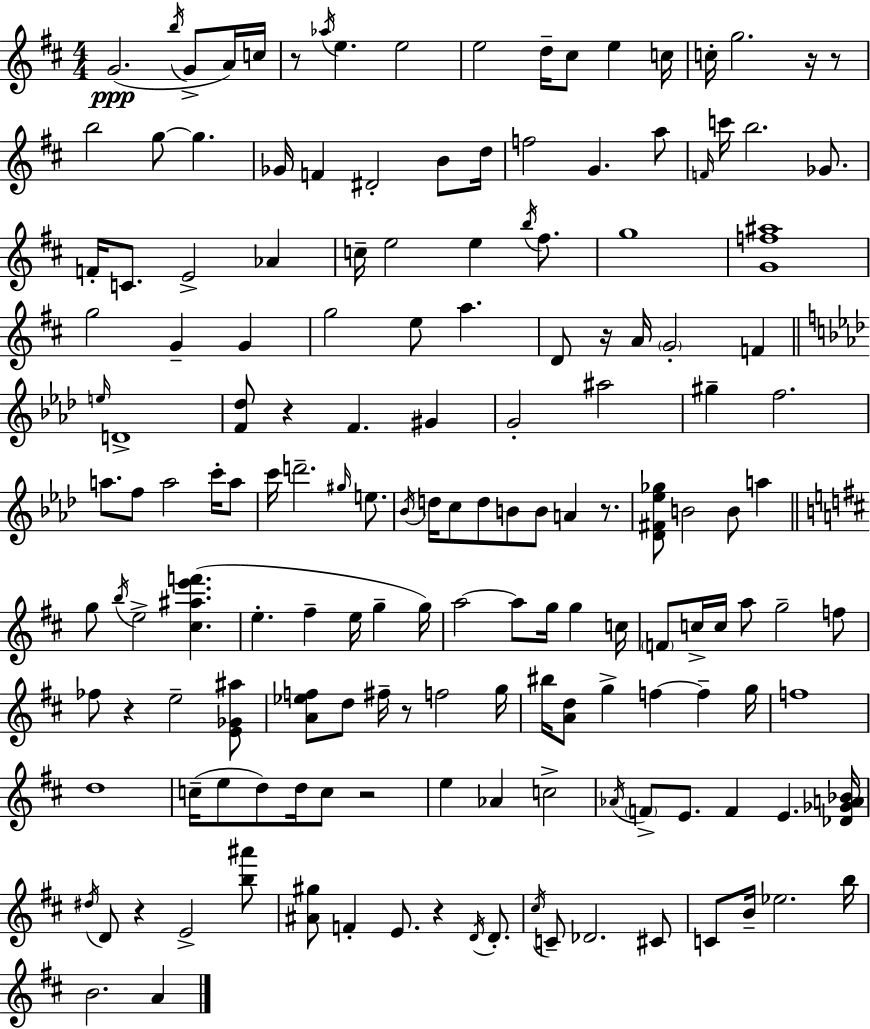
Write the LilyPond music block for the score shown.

{
  \clef treble
  \numericTimeSignature
  \time 4/4
  \key d \major
  g'2.(\ppp \acciaccatura { b''16 } g'8-> a'16) c''16 | r8 \acciaccatura { aes''16 } e''4. e''2 | e''2 d''16-- cis''8 e''4 c''16 | c''16-. g''2. r16 r8 | \break b''2 g''8~ g''4. | ges'16 f'4 dis'2-. b'8 d''16 | f''2 g'4. a''8 | \grace { f'16 } c'''16 b''2. ges'8. | \break f'16-. c'8. e'2-> aes'4 | c''16-- e''2 e''4 \acciaccatura { b''16 } fis''8. | g''1 | <g' f'' ais''>1 | \break g''2 g'4-- g'4 | g''2 e''8 a''4. | d'8 r16 a'16 \parenthesize g'2-. f'4 | \bar "||" \break \key f \minor \grace { e''16 } d'1-> | <f' des''>8 r4 f'4. gis'4 | g'2-. ais''2 | gis''4-- f''2. | \break a''8. f''8 a''2 c'''16-. a''8 | c'''16 d'''2.-- \grace { gis''16 } e''8. | \acciaccatura { bes'16 } d''16 c''8 d''8 b'8 b'8 a'4 r8. | <des' fis' ees'' ges''>8 b'2 b'8 a''4 | \break \bar "||" \break \key d \major g''8 \acciaccatura { b''16 } e''2-> <cis'' ais'' e''' f'''>4.( | e''4.-. fis''4-- e''16 g''4-- g''16) | a''2~ a''8 g''16 g''4 c''16 | \parenthesize f'8 c''16-> c''16 a''8 g''2-- f''8 | \break fes''8 r4 e''2-- <e' ges' ais''>8 | <a' ees'' f''>8 d''8 fis''16-- r8 f''2 g''16 | bis''16 <a' d''>8 g''4-> f''4~ f''4-- g''16 | f''1 | \break d''1 | c''16--( e''8 d''8) d''16 c''8 r2 | e''4 aes'4 c''2-> | \acciaccatura { aes'16 } \parenthesize f'8-> e'8. f'4 e'4. <des' ges' a' bes'>16 | \break \acciaccatura { dis''16 } d'8 r4 e'2-> <b'' ais'''>8 | <ais' gis''>8 f'4-. e'8. r4 \acciaccatura { d'16 } d'8.-. | \acciaccatura { cis''16 } c'8-- des'2. cis'8 | c'8 b'16-- ees''2. b''16 | \break b'2. a'4 | \bar "|."
}